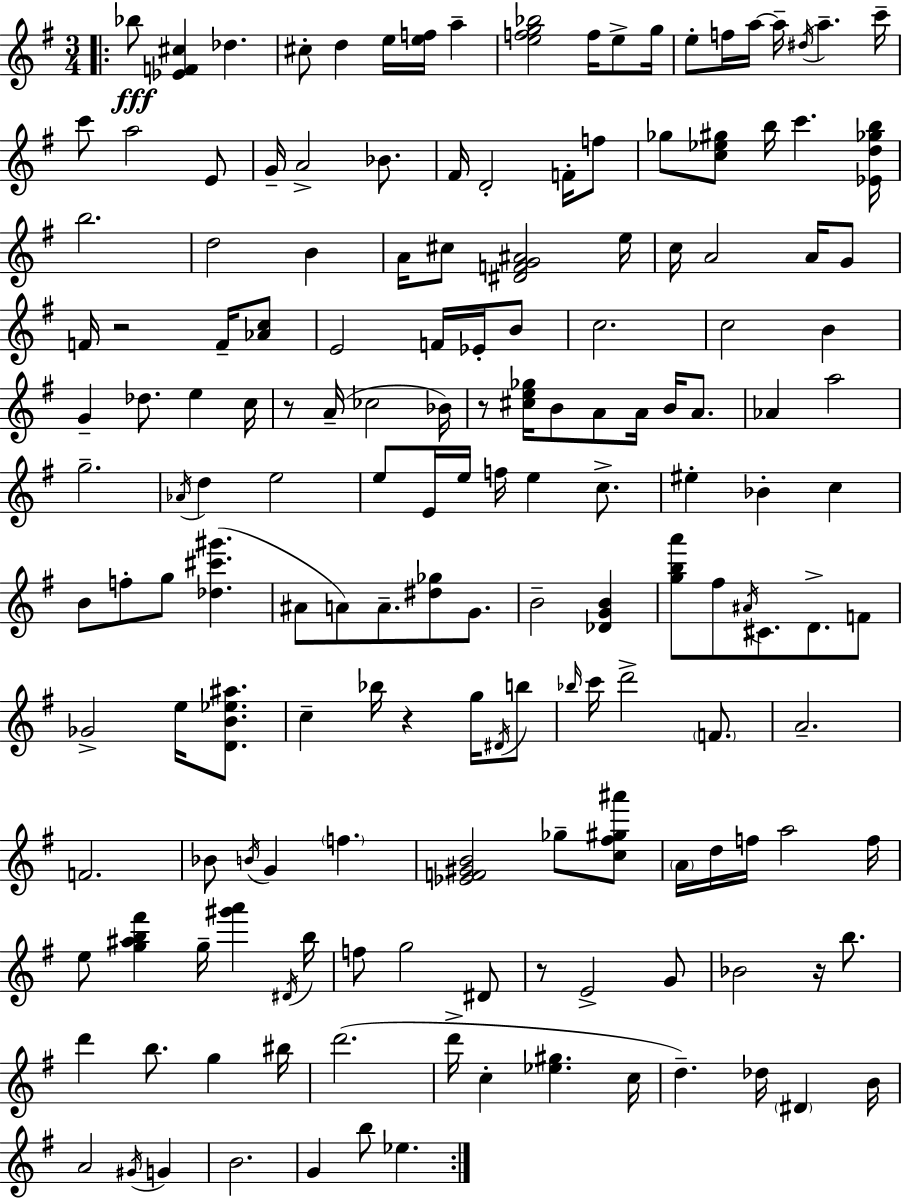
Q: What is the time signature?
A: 3/4